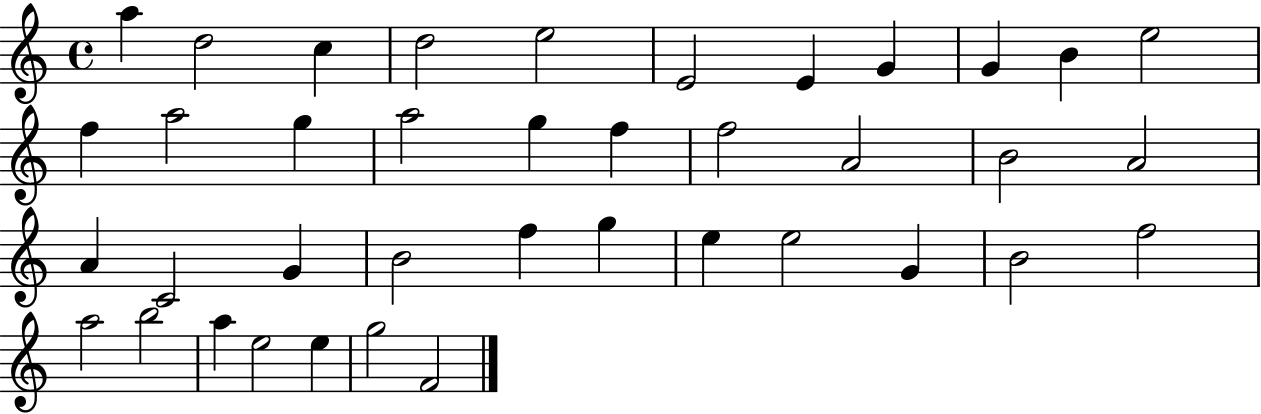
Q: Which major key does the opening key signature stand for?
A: C major